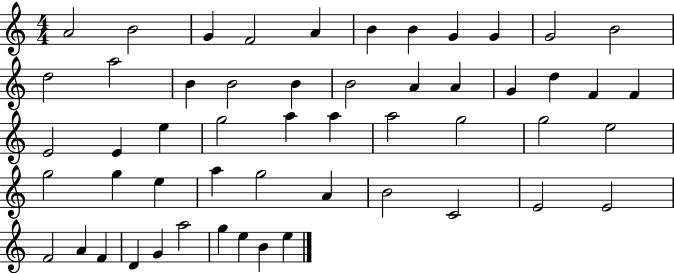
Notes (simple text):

A4/h B4/h G4/q F4/h A4/q B4/q B4/q G4/q G4/q G4/h B4/h D5/h A5/h B4/q B4/h B4/q B4/h A4/q A4/q G4/q D5/q F4/q F4/q E4/h E4/q E5/q G5/h A5/q A5/q A5/h G5/h G5/h E5/h G5/h G5/q E5/q A5/q G5/h A4/q B4/h C4/h E4/h E4/h F4/h A4/q F4/q D4/q G4/q A5/h G5/q E5/q B4/q E5/q